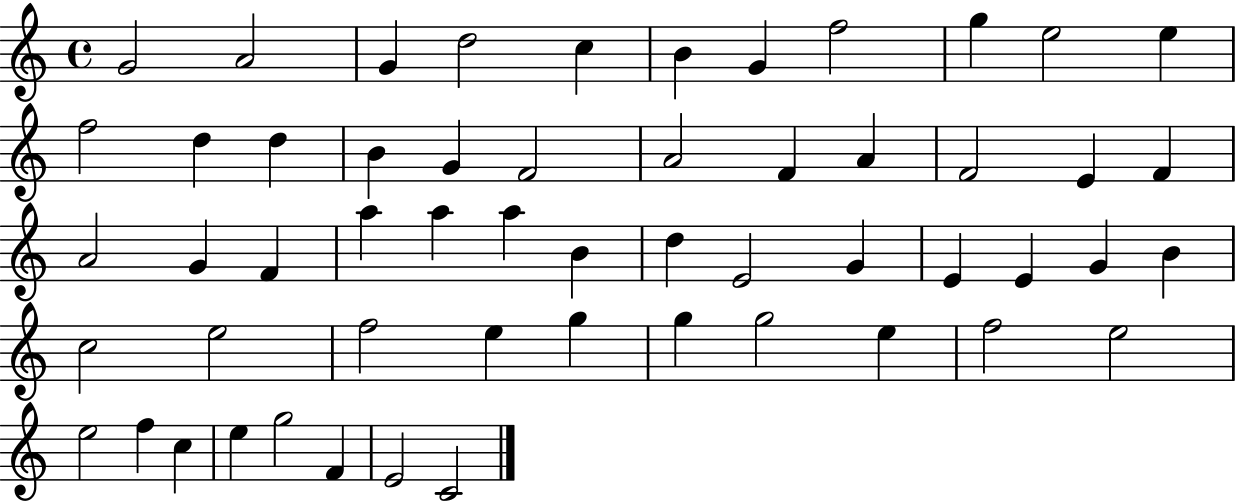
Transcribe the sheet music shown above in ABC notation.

X:1
T:
M:C
L:1/8
K:C
G4 A4 | G2 d4 c2 | B2 G2 f4 | g2 e4 e2 |
f4 d2 d2 | B2 G2 F4 | A4 F2 A2 | F4 E2 F2 |
A4 G2 F2 | a2 a2 a2 B2 | d2 E4 G2 | E2 E2 G2 B2 |
c4 e4 | f4 e2 g2 | g2 g4 e2 | f4 e4 |
e4 f2 c2 | e2 g4 F2 | E4 C4 |]